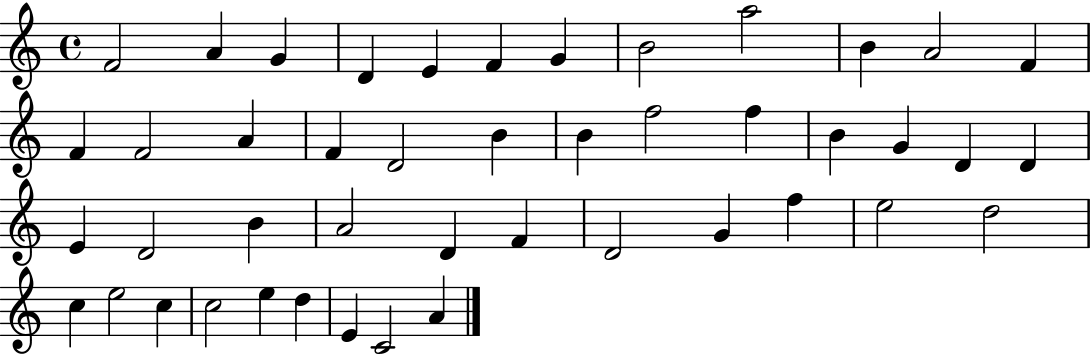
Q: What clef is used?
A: treble